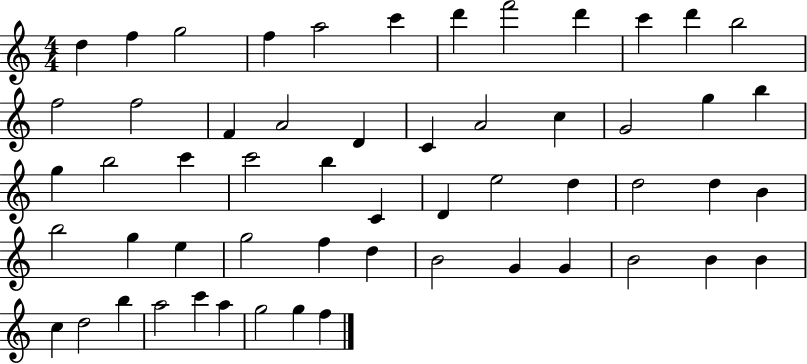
X:1
T:
M:4/4
L:1/8
K:C
d2 f2 g4 | f2 a4 c'2 | d'2 f'4 d'2 | c'2 d'2 b4 |
f4 f4 | F2 A4 D2 | C2 A4 c2 | G4 g2 b2 |
g2 b4 c'2 | c'4 b2 C2 | D2 e4 d2 | d4 d2 B2 |
b4 g2 e2 | g4 f2 d2 | B4 G2 G2 | B4 B2 B2 |
c2 d4 b2 | a4 c'2 a2 | g4 g2 f2 |]